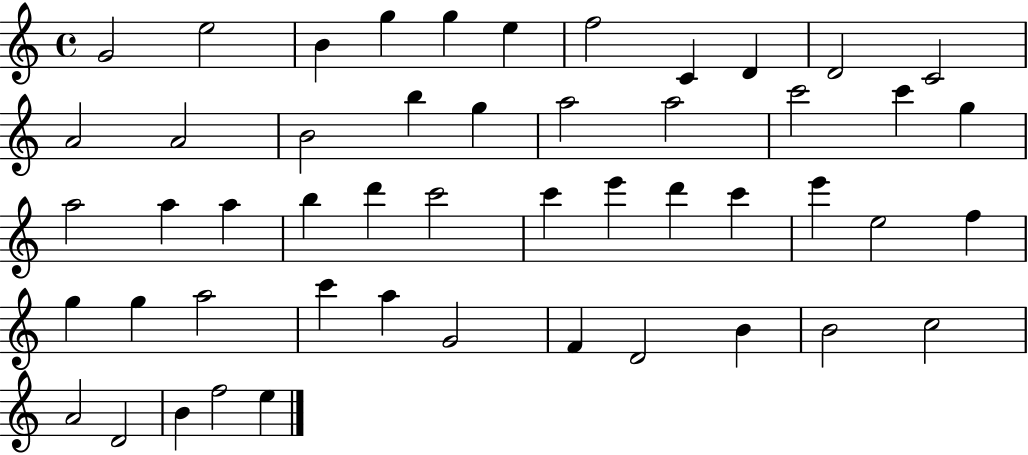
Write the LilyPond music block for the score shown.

{
  \clef treble
  \time 4/4
  \defaultTimeSignature
  \key c \major
  g'2 e''2 | b'4 g''4 g''4 e''4 | f''2 c'4 d'4 | d'2 c'2 | \break a'2 a'2 | b'2 b''4 g''4 | a''2 a''2 | c'''2 c'''4 g''4 | \break a''2 a''4 a''4 | b''4 d'''4 c'''2 | c'''4 e'''4 d'''4 c'''4 | e'''4 e''2 f''4 | \break g''4 g''4 a''2 | c'''4 a''4 g'2 | f'4 d'2 b'4 | b'2 c''2 | \break a'2 d'2 | b'4 f''2 e''4 | \bar "|."
}